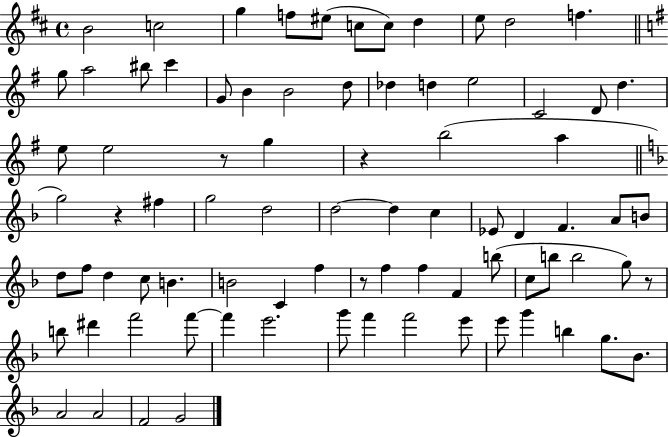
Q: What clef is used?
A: treble